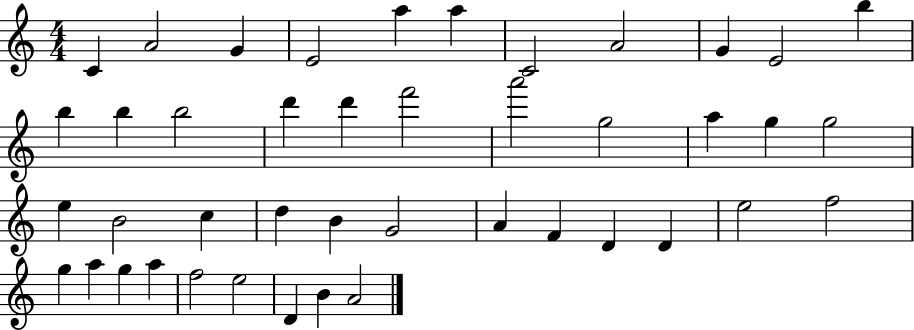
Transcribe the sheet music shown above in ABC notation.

X:1
T:
M:4/4
L:1/8
K:C
C2 A4 G2 | E4 a2 a2 | C4 A4 | G2 E4 b2 |
b2 b2 b4 | d'2 d'2 f'4 | a'4 g4 | a2 g2 g4 |
e2 B4 c2 | d2 B2 G4 | A2 F2 D2 D2 | e4 f4 |
g2 a2 g2 a2 | f4 e4 | D2 B2 A4 |]